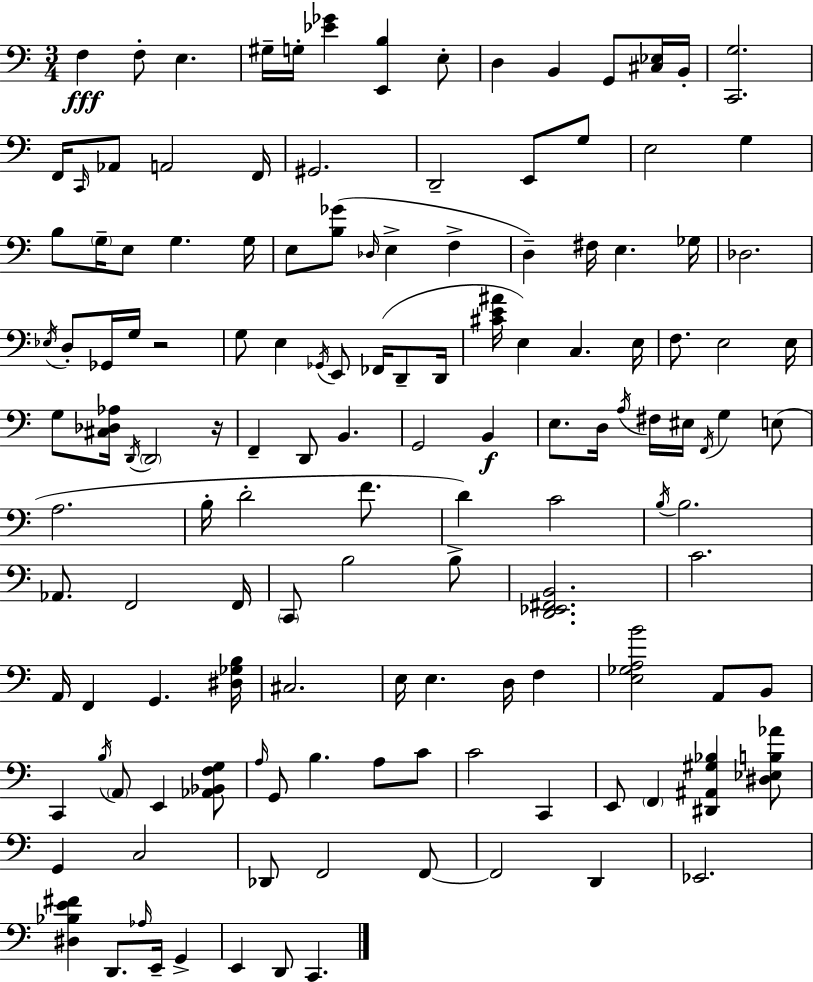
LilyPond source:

{
  \clef bass
  \numericTimeSignature
  \time 3/4
  \key c \major
  f4\fff f8-. e4. | gis16-- g16-. <ees' ges'>4 <e, b>4 e8-. | d4 b,4 g,8 <cis ees>16 b,16-. | <c, g>2. | \break f,16 \grace { c,16 } aes,8 a,2 f,16 | gis,2. | d,2-- e,8 g8 | e2 g4 | \break b8 \parenthesize g16-- e8 g4. g16 | e8 <b ges'>8( \grace { des16 } e4-> f4-> | d4--) fis16 e4. ges16 | des2. | \break \acciaccatura { ees16 } d8-. ges,16 g16 r2 | g8 e4 \acciaccatura { ges,16 } e,8 fes,16( d,8-- d,16 | <cis' e' ais'>16 e4) c4. e16 | f8. e2 e16 | \break g8 <cis des aes>16 \acciaccatura { d,16 } \parenthesize d,2 r16 | f,4-- d,8 b,4. | g,2 b,4\f | e8. d16 \acciaccatura { a16 } fis16 eis16 \acciaccatura { f,16 } g4 e8( | \break a2. | b16-. d'2-. f'8. | d'4) c'2 | \acciaccatura { b16 } b2. | \break aes,8. f,2 f,16 | \parenthesize c,8 b2 b8-> | <d, ees, fis, b,>2. | c'2. | \break a,16 f,4 g,4. <dis ges b>16 | cis2. | e16 e4. d16 f4 | <e ges a b'>2 a,8 b,8 | \break c,4 \acciaccatura { b16 } \parenthesize a,8 e,4 <aes, bes, f g>8 | \grace { a16 } g,8 b4. a8 c'8 | c'2 c,4 | e,8 \parenthesize f,4 <dis, ais, gis bes>4 <dis ees b aes'>8 | \break g,4 c2 | des,8 f,2 f,8~ | f,2 d,4 | ees,2. | \break <dis bes e' fis'>4 d,8. \grace { aes16 } e,16-- g,4-> | e,4 d,8 c,4. | \bar "|."
}